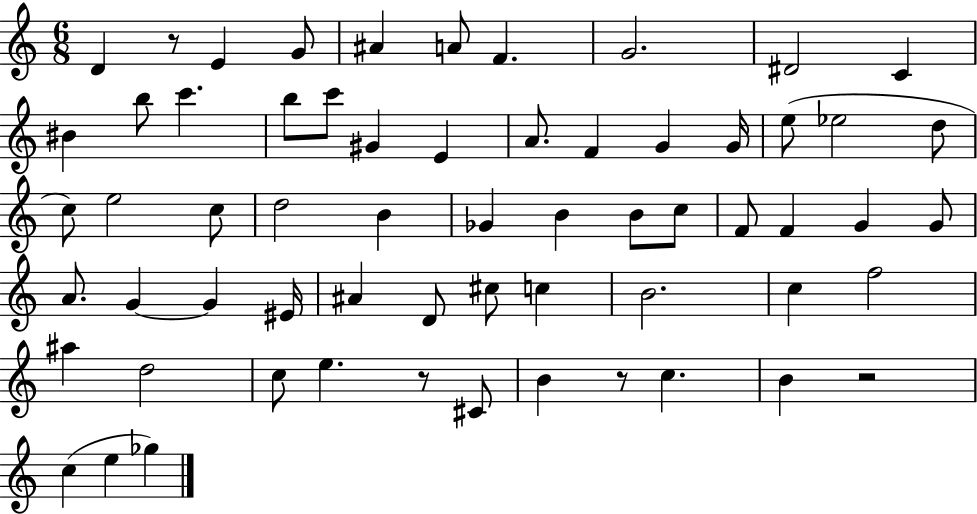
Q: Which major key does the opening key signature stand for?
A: C major